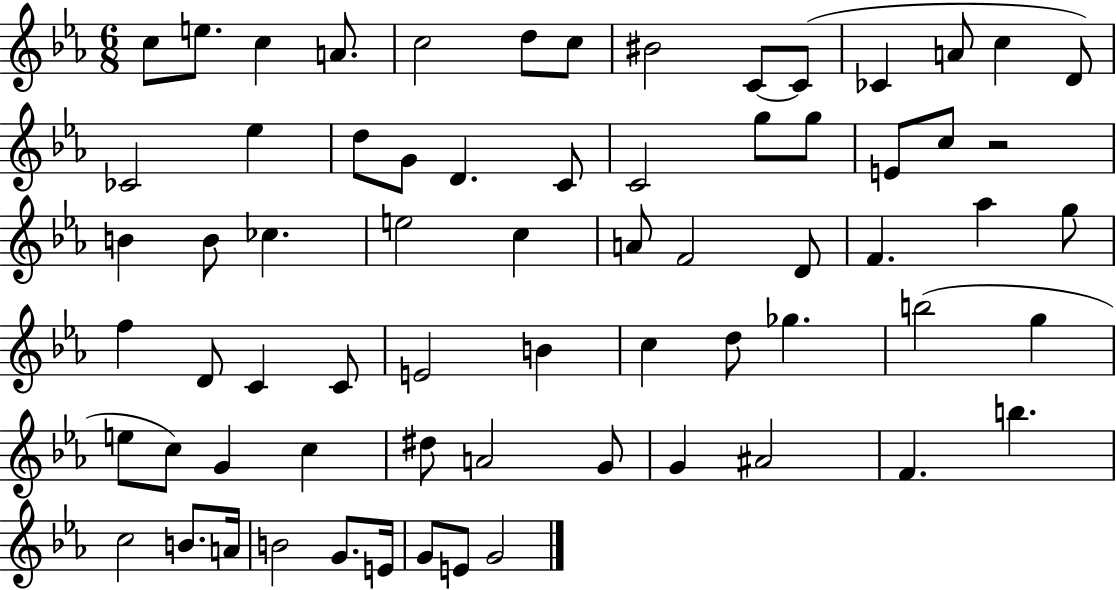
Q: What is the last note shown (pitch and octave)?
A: G4